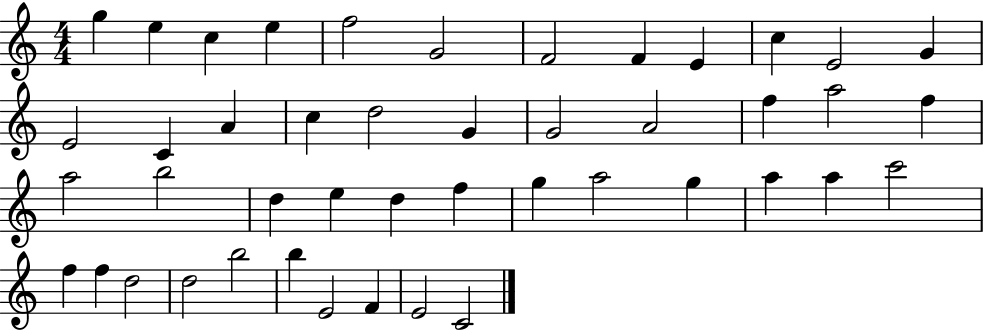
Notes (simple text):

G5/q E5/q C5/q E5/q F5/h G4/h F4/h F4/q E4/q C5/q E4/h G4/q E4/h C4/q A4/q C5/q D5/h G4/q G4/h A4/h F5/q A5/h F5/q A5/h B5/h D5/q E5/q D5/q F5/q G5/q A5/h G5/q A5/q A5/q C6/h F5/q F5/q D5/h D5/h B5/h B5/q E4/h F4/q E4/h C4/h